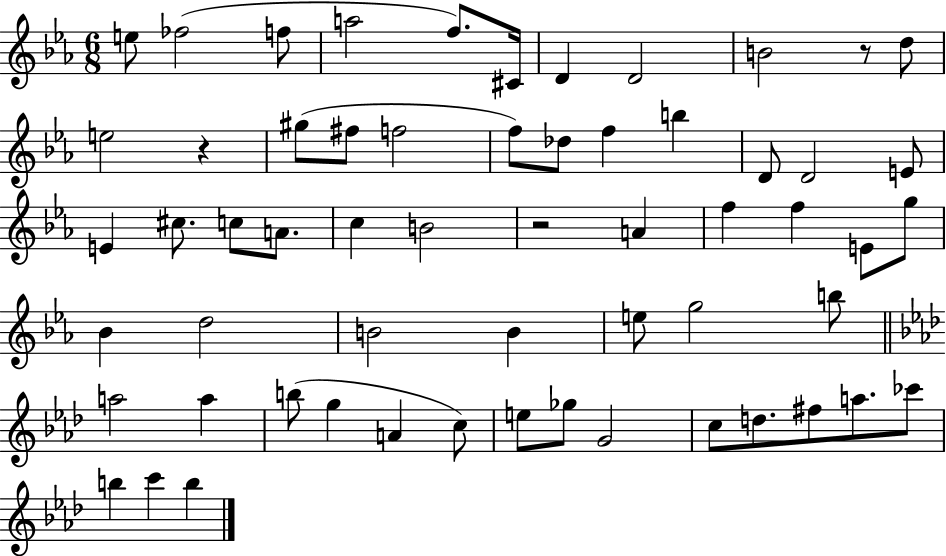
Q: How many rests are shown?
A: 3